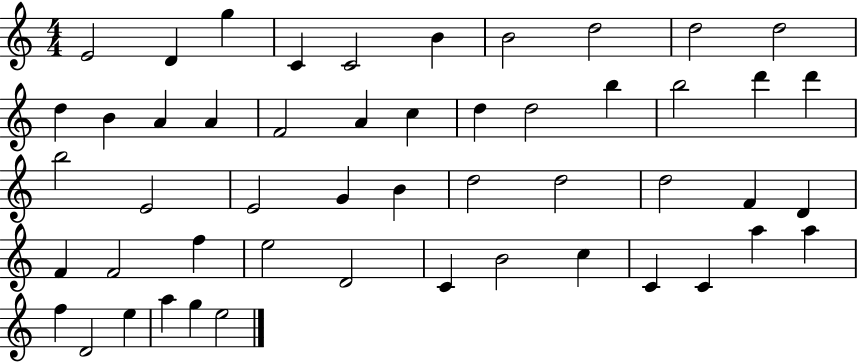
E4/h D4/q G5/q C4/q C4/h B4/q B4/h D5/h D5/h D5/h D5/q B4/q A4/q A4/q F4/h A4/q C5/q D5/q D5/h B5/q B5/h D6/q D6/q B5/h E4/h E4/h G4/q B4/q D5/h D5/h D5/h F4/q D4/q F4/q F4/h F5/q E5/h D4/h C4/q B4/h C5/q C4/q C4/q A5/q A5/q F5/q D4/h E5/q A5/q G5/q E5/h